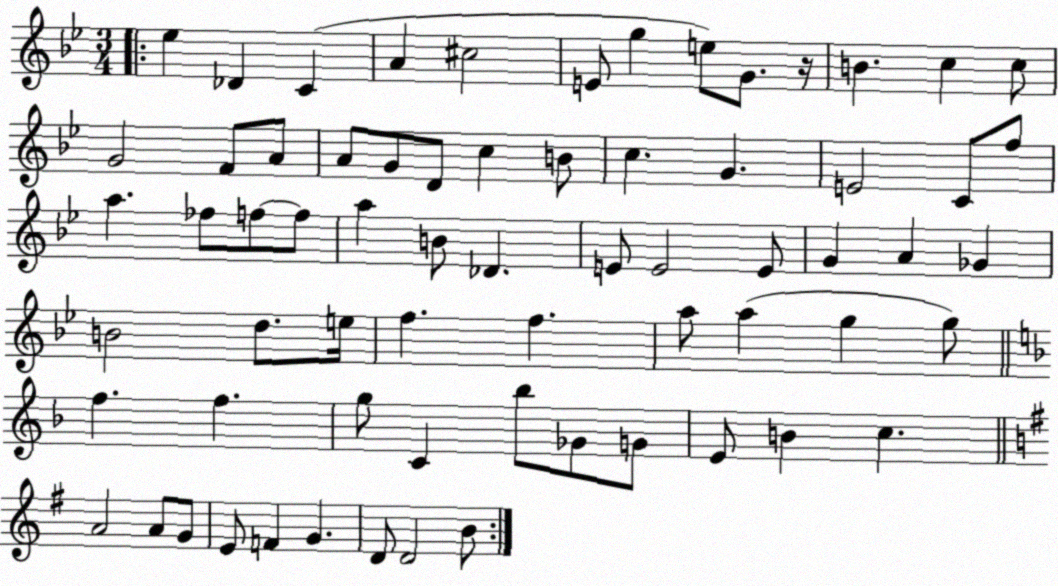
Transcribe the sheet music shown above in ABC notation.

X:1
T:
M:3/4
L:1/8
K:Bb
|: e2 _D2 (C2 | A2 ^c4 | =E g2 =e) G3/2 z/2 | =B3 c2 c |
G4 F A | A G D c2 =B | c3 G3 | =E4 C f |
a3 _f =f- =f | a2 =B _D3 | =E =E4 =E | G2 A2 _G2 |
=B4 d3/2 =e/2 | f3 f3 | a (a2 g2 g) ||
K:F
f3 f3 | g C2 b _G =G | E =B2 c3 ||
K:G
A4 A G | E =F2 G3 | D D4 B :|